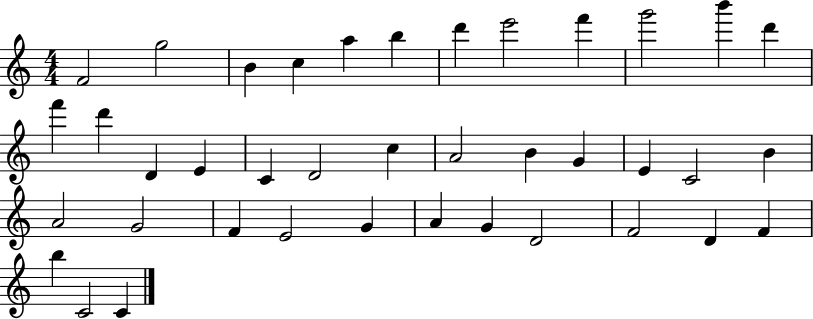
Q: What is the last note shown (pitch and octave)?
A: C4